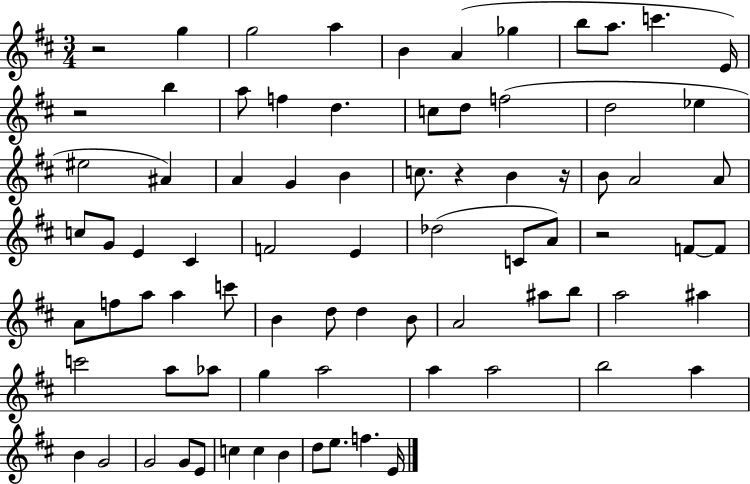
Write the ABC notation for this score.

X:1
T:
M:3/4
L:1/8
K:D
z4 g2 | g4 a2 | B2 (A2 _g2 | b a3/2 =c'3 E/2) |
z4 b2 | a =f2 d3 | =c d (=f4 | d4 _e2 |
^e4 ^A2) | A2 G2 B2 | =c3/2 z2 B2 z/2 | B A4 A |
=c G E2 ^C2 | =F4 E2 | (_d4 =C A) | z4 =F- =F |
A =f a a2 =c' | B2 d d2 B | A4 ^a b | a4 ^a2 |
=c'4 a _a | g2 a4 | a2 a4 | b4 a2 |
B2 G4 | G4 G E | =c2 =c2 B2 | d e3/2 =f3 E/2 |]